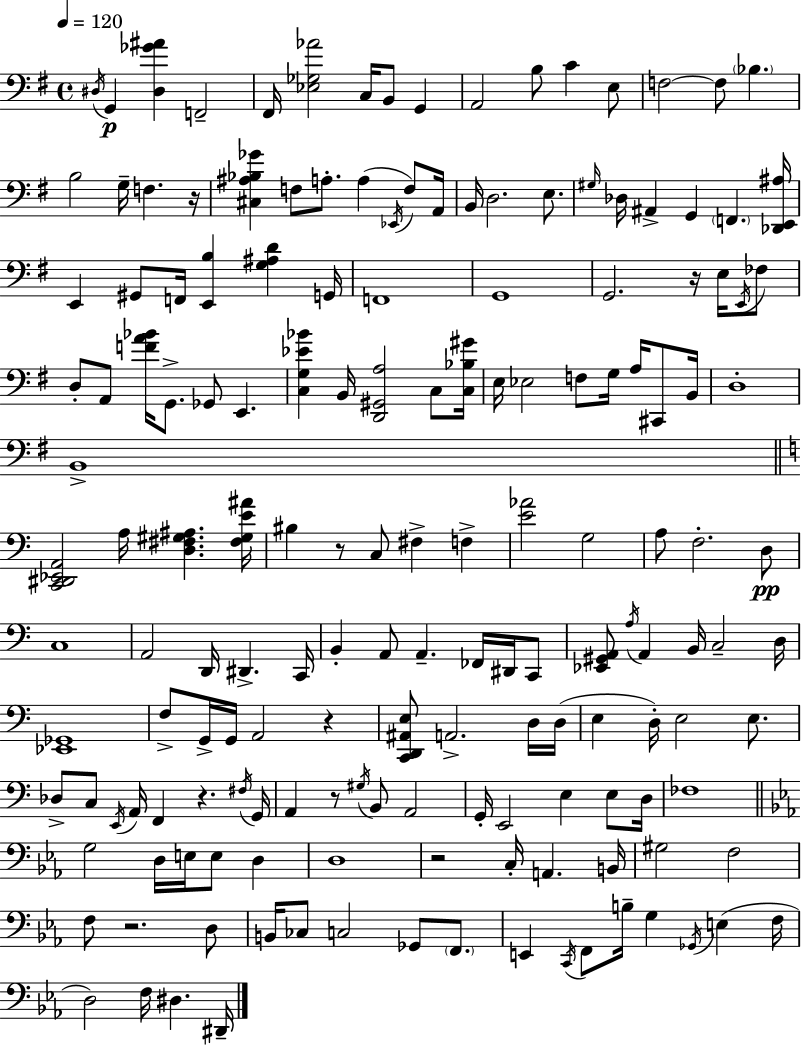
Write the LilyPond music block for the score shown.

{
  \clef bass
  \time 4/4
  \defaultTimeSignature
  \key e \minor
  \tempo 4 = 120
  \acciaccatura { dis16 }\p g,4 <dis ges' ais'>4 f,2-- | fis,16 <ees ges aes'>2 c16 b,8 g,4 | a,2 b8 c'4 e8 | f2~ f8 \parenthesize bes4. | \break b2 g16-- f4. r16 | <cis ais bes ges'>4 f8 a8.-. a4( \acciaccatura { ees,16 } f8) a,16 | b,16 d2. e8. | \grace { gis16 } des16 ais,4-> g,4 \parenthesize f,4. <des, e, ais>16 | \break e,4 gis,8 f,16 <e, b>4 <g ais d'>4 g,16 | f,1 | g,1 | g,2. r16 e16 \acciaccatura { e,16 } fes8 | \break d8-. a,8 <f' a' bes'>16 g,8.-> ges,8 e,4. | <c g ees' bes'>4 b,16 <d, gis, a>2 c8 <c bes gis'>16 | e16 ees2 f8 g16 a16 cis,8 b,16 | d1-. | \break b,1-> | \bar "||" \break \key a \minor <c, dis, ees, a,>2 a16 <d fis gis ais>4. <fis gis e' ais'>16 | bis4 r8 c8 fis4-> f4-> | <e' aes'>2 g2 | a8 f2.-. d8\pp | \break c1 | a,2 d,16 dis,4.-> c,16 | b,4-. a,8 a,4.-- fes,16 dis,16 c,8 | <ees, gis, a,>8 \acciaccatura { a16 } a,4 b,16 c2-- d16 | \break <ees, ges,>1 | f8-> g,16-> g,16 a,2 r4 | <c, d, ais, e>8 a,2.-> d16 d16( | e4 d16-.) e2 e8. | \break des8-> c8 \acciaccatura { e,16 } a,16 f,4 r4. \acciaccatura { fis16 } g,16 | a,4 r8 \acciaccatura { gis16 } b,8 a,2 | g,16-. e,2 e4 e8 d16 | fes1 | \break \bar "||" \break \key c \minor g2 d16 e16 e8 d4 | d1 | r2 c16-. a,4. b,16 | gis2 f2 | \break f8 r2. d8 | b,16 ces8 c2 ges,8 \parenthesize f,8. | e,4 \acciaccatura { c,16 } f,8 b16-- g4 \acciaccatura { ges,16 }( e4 f16 | d2) f16 dis4. dis,16-- | \break \bar "|."
}